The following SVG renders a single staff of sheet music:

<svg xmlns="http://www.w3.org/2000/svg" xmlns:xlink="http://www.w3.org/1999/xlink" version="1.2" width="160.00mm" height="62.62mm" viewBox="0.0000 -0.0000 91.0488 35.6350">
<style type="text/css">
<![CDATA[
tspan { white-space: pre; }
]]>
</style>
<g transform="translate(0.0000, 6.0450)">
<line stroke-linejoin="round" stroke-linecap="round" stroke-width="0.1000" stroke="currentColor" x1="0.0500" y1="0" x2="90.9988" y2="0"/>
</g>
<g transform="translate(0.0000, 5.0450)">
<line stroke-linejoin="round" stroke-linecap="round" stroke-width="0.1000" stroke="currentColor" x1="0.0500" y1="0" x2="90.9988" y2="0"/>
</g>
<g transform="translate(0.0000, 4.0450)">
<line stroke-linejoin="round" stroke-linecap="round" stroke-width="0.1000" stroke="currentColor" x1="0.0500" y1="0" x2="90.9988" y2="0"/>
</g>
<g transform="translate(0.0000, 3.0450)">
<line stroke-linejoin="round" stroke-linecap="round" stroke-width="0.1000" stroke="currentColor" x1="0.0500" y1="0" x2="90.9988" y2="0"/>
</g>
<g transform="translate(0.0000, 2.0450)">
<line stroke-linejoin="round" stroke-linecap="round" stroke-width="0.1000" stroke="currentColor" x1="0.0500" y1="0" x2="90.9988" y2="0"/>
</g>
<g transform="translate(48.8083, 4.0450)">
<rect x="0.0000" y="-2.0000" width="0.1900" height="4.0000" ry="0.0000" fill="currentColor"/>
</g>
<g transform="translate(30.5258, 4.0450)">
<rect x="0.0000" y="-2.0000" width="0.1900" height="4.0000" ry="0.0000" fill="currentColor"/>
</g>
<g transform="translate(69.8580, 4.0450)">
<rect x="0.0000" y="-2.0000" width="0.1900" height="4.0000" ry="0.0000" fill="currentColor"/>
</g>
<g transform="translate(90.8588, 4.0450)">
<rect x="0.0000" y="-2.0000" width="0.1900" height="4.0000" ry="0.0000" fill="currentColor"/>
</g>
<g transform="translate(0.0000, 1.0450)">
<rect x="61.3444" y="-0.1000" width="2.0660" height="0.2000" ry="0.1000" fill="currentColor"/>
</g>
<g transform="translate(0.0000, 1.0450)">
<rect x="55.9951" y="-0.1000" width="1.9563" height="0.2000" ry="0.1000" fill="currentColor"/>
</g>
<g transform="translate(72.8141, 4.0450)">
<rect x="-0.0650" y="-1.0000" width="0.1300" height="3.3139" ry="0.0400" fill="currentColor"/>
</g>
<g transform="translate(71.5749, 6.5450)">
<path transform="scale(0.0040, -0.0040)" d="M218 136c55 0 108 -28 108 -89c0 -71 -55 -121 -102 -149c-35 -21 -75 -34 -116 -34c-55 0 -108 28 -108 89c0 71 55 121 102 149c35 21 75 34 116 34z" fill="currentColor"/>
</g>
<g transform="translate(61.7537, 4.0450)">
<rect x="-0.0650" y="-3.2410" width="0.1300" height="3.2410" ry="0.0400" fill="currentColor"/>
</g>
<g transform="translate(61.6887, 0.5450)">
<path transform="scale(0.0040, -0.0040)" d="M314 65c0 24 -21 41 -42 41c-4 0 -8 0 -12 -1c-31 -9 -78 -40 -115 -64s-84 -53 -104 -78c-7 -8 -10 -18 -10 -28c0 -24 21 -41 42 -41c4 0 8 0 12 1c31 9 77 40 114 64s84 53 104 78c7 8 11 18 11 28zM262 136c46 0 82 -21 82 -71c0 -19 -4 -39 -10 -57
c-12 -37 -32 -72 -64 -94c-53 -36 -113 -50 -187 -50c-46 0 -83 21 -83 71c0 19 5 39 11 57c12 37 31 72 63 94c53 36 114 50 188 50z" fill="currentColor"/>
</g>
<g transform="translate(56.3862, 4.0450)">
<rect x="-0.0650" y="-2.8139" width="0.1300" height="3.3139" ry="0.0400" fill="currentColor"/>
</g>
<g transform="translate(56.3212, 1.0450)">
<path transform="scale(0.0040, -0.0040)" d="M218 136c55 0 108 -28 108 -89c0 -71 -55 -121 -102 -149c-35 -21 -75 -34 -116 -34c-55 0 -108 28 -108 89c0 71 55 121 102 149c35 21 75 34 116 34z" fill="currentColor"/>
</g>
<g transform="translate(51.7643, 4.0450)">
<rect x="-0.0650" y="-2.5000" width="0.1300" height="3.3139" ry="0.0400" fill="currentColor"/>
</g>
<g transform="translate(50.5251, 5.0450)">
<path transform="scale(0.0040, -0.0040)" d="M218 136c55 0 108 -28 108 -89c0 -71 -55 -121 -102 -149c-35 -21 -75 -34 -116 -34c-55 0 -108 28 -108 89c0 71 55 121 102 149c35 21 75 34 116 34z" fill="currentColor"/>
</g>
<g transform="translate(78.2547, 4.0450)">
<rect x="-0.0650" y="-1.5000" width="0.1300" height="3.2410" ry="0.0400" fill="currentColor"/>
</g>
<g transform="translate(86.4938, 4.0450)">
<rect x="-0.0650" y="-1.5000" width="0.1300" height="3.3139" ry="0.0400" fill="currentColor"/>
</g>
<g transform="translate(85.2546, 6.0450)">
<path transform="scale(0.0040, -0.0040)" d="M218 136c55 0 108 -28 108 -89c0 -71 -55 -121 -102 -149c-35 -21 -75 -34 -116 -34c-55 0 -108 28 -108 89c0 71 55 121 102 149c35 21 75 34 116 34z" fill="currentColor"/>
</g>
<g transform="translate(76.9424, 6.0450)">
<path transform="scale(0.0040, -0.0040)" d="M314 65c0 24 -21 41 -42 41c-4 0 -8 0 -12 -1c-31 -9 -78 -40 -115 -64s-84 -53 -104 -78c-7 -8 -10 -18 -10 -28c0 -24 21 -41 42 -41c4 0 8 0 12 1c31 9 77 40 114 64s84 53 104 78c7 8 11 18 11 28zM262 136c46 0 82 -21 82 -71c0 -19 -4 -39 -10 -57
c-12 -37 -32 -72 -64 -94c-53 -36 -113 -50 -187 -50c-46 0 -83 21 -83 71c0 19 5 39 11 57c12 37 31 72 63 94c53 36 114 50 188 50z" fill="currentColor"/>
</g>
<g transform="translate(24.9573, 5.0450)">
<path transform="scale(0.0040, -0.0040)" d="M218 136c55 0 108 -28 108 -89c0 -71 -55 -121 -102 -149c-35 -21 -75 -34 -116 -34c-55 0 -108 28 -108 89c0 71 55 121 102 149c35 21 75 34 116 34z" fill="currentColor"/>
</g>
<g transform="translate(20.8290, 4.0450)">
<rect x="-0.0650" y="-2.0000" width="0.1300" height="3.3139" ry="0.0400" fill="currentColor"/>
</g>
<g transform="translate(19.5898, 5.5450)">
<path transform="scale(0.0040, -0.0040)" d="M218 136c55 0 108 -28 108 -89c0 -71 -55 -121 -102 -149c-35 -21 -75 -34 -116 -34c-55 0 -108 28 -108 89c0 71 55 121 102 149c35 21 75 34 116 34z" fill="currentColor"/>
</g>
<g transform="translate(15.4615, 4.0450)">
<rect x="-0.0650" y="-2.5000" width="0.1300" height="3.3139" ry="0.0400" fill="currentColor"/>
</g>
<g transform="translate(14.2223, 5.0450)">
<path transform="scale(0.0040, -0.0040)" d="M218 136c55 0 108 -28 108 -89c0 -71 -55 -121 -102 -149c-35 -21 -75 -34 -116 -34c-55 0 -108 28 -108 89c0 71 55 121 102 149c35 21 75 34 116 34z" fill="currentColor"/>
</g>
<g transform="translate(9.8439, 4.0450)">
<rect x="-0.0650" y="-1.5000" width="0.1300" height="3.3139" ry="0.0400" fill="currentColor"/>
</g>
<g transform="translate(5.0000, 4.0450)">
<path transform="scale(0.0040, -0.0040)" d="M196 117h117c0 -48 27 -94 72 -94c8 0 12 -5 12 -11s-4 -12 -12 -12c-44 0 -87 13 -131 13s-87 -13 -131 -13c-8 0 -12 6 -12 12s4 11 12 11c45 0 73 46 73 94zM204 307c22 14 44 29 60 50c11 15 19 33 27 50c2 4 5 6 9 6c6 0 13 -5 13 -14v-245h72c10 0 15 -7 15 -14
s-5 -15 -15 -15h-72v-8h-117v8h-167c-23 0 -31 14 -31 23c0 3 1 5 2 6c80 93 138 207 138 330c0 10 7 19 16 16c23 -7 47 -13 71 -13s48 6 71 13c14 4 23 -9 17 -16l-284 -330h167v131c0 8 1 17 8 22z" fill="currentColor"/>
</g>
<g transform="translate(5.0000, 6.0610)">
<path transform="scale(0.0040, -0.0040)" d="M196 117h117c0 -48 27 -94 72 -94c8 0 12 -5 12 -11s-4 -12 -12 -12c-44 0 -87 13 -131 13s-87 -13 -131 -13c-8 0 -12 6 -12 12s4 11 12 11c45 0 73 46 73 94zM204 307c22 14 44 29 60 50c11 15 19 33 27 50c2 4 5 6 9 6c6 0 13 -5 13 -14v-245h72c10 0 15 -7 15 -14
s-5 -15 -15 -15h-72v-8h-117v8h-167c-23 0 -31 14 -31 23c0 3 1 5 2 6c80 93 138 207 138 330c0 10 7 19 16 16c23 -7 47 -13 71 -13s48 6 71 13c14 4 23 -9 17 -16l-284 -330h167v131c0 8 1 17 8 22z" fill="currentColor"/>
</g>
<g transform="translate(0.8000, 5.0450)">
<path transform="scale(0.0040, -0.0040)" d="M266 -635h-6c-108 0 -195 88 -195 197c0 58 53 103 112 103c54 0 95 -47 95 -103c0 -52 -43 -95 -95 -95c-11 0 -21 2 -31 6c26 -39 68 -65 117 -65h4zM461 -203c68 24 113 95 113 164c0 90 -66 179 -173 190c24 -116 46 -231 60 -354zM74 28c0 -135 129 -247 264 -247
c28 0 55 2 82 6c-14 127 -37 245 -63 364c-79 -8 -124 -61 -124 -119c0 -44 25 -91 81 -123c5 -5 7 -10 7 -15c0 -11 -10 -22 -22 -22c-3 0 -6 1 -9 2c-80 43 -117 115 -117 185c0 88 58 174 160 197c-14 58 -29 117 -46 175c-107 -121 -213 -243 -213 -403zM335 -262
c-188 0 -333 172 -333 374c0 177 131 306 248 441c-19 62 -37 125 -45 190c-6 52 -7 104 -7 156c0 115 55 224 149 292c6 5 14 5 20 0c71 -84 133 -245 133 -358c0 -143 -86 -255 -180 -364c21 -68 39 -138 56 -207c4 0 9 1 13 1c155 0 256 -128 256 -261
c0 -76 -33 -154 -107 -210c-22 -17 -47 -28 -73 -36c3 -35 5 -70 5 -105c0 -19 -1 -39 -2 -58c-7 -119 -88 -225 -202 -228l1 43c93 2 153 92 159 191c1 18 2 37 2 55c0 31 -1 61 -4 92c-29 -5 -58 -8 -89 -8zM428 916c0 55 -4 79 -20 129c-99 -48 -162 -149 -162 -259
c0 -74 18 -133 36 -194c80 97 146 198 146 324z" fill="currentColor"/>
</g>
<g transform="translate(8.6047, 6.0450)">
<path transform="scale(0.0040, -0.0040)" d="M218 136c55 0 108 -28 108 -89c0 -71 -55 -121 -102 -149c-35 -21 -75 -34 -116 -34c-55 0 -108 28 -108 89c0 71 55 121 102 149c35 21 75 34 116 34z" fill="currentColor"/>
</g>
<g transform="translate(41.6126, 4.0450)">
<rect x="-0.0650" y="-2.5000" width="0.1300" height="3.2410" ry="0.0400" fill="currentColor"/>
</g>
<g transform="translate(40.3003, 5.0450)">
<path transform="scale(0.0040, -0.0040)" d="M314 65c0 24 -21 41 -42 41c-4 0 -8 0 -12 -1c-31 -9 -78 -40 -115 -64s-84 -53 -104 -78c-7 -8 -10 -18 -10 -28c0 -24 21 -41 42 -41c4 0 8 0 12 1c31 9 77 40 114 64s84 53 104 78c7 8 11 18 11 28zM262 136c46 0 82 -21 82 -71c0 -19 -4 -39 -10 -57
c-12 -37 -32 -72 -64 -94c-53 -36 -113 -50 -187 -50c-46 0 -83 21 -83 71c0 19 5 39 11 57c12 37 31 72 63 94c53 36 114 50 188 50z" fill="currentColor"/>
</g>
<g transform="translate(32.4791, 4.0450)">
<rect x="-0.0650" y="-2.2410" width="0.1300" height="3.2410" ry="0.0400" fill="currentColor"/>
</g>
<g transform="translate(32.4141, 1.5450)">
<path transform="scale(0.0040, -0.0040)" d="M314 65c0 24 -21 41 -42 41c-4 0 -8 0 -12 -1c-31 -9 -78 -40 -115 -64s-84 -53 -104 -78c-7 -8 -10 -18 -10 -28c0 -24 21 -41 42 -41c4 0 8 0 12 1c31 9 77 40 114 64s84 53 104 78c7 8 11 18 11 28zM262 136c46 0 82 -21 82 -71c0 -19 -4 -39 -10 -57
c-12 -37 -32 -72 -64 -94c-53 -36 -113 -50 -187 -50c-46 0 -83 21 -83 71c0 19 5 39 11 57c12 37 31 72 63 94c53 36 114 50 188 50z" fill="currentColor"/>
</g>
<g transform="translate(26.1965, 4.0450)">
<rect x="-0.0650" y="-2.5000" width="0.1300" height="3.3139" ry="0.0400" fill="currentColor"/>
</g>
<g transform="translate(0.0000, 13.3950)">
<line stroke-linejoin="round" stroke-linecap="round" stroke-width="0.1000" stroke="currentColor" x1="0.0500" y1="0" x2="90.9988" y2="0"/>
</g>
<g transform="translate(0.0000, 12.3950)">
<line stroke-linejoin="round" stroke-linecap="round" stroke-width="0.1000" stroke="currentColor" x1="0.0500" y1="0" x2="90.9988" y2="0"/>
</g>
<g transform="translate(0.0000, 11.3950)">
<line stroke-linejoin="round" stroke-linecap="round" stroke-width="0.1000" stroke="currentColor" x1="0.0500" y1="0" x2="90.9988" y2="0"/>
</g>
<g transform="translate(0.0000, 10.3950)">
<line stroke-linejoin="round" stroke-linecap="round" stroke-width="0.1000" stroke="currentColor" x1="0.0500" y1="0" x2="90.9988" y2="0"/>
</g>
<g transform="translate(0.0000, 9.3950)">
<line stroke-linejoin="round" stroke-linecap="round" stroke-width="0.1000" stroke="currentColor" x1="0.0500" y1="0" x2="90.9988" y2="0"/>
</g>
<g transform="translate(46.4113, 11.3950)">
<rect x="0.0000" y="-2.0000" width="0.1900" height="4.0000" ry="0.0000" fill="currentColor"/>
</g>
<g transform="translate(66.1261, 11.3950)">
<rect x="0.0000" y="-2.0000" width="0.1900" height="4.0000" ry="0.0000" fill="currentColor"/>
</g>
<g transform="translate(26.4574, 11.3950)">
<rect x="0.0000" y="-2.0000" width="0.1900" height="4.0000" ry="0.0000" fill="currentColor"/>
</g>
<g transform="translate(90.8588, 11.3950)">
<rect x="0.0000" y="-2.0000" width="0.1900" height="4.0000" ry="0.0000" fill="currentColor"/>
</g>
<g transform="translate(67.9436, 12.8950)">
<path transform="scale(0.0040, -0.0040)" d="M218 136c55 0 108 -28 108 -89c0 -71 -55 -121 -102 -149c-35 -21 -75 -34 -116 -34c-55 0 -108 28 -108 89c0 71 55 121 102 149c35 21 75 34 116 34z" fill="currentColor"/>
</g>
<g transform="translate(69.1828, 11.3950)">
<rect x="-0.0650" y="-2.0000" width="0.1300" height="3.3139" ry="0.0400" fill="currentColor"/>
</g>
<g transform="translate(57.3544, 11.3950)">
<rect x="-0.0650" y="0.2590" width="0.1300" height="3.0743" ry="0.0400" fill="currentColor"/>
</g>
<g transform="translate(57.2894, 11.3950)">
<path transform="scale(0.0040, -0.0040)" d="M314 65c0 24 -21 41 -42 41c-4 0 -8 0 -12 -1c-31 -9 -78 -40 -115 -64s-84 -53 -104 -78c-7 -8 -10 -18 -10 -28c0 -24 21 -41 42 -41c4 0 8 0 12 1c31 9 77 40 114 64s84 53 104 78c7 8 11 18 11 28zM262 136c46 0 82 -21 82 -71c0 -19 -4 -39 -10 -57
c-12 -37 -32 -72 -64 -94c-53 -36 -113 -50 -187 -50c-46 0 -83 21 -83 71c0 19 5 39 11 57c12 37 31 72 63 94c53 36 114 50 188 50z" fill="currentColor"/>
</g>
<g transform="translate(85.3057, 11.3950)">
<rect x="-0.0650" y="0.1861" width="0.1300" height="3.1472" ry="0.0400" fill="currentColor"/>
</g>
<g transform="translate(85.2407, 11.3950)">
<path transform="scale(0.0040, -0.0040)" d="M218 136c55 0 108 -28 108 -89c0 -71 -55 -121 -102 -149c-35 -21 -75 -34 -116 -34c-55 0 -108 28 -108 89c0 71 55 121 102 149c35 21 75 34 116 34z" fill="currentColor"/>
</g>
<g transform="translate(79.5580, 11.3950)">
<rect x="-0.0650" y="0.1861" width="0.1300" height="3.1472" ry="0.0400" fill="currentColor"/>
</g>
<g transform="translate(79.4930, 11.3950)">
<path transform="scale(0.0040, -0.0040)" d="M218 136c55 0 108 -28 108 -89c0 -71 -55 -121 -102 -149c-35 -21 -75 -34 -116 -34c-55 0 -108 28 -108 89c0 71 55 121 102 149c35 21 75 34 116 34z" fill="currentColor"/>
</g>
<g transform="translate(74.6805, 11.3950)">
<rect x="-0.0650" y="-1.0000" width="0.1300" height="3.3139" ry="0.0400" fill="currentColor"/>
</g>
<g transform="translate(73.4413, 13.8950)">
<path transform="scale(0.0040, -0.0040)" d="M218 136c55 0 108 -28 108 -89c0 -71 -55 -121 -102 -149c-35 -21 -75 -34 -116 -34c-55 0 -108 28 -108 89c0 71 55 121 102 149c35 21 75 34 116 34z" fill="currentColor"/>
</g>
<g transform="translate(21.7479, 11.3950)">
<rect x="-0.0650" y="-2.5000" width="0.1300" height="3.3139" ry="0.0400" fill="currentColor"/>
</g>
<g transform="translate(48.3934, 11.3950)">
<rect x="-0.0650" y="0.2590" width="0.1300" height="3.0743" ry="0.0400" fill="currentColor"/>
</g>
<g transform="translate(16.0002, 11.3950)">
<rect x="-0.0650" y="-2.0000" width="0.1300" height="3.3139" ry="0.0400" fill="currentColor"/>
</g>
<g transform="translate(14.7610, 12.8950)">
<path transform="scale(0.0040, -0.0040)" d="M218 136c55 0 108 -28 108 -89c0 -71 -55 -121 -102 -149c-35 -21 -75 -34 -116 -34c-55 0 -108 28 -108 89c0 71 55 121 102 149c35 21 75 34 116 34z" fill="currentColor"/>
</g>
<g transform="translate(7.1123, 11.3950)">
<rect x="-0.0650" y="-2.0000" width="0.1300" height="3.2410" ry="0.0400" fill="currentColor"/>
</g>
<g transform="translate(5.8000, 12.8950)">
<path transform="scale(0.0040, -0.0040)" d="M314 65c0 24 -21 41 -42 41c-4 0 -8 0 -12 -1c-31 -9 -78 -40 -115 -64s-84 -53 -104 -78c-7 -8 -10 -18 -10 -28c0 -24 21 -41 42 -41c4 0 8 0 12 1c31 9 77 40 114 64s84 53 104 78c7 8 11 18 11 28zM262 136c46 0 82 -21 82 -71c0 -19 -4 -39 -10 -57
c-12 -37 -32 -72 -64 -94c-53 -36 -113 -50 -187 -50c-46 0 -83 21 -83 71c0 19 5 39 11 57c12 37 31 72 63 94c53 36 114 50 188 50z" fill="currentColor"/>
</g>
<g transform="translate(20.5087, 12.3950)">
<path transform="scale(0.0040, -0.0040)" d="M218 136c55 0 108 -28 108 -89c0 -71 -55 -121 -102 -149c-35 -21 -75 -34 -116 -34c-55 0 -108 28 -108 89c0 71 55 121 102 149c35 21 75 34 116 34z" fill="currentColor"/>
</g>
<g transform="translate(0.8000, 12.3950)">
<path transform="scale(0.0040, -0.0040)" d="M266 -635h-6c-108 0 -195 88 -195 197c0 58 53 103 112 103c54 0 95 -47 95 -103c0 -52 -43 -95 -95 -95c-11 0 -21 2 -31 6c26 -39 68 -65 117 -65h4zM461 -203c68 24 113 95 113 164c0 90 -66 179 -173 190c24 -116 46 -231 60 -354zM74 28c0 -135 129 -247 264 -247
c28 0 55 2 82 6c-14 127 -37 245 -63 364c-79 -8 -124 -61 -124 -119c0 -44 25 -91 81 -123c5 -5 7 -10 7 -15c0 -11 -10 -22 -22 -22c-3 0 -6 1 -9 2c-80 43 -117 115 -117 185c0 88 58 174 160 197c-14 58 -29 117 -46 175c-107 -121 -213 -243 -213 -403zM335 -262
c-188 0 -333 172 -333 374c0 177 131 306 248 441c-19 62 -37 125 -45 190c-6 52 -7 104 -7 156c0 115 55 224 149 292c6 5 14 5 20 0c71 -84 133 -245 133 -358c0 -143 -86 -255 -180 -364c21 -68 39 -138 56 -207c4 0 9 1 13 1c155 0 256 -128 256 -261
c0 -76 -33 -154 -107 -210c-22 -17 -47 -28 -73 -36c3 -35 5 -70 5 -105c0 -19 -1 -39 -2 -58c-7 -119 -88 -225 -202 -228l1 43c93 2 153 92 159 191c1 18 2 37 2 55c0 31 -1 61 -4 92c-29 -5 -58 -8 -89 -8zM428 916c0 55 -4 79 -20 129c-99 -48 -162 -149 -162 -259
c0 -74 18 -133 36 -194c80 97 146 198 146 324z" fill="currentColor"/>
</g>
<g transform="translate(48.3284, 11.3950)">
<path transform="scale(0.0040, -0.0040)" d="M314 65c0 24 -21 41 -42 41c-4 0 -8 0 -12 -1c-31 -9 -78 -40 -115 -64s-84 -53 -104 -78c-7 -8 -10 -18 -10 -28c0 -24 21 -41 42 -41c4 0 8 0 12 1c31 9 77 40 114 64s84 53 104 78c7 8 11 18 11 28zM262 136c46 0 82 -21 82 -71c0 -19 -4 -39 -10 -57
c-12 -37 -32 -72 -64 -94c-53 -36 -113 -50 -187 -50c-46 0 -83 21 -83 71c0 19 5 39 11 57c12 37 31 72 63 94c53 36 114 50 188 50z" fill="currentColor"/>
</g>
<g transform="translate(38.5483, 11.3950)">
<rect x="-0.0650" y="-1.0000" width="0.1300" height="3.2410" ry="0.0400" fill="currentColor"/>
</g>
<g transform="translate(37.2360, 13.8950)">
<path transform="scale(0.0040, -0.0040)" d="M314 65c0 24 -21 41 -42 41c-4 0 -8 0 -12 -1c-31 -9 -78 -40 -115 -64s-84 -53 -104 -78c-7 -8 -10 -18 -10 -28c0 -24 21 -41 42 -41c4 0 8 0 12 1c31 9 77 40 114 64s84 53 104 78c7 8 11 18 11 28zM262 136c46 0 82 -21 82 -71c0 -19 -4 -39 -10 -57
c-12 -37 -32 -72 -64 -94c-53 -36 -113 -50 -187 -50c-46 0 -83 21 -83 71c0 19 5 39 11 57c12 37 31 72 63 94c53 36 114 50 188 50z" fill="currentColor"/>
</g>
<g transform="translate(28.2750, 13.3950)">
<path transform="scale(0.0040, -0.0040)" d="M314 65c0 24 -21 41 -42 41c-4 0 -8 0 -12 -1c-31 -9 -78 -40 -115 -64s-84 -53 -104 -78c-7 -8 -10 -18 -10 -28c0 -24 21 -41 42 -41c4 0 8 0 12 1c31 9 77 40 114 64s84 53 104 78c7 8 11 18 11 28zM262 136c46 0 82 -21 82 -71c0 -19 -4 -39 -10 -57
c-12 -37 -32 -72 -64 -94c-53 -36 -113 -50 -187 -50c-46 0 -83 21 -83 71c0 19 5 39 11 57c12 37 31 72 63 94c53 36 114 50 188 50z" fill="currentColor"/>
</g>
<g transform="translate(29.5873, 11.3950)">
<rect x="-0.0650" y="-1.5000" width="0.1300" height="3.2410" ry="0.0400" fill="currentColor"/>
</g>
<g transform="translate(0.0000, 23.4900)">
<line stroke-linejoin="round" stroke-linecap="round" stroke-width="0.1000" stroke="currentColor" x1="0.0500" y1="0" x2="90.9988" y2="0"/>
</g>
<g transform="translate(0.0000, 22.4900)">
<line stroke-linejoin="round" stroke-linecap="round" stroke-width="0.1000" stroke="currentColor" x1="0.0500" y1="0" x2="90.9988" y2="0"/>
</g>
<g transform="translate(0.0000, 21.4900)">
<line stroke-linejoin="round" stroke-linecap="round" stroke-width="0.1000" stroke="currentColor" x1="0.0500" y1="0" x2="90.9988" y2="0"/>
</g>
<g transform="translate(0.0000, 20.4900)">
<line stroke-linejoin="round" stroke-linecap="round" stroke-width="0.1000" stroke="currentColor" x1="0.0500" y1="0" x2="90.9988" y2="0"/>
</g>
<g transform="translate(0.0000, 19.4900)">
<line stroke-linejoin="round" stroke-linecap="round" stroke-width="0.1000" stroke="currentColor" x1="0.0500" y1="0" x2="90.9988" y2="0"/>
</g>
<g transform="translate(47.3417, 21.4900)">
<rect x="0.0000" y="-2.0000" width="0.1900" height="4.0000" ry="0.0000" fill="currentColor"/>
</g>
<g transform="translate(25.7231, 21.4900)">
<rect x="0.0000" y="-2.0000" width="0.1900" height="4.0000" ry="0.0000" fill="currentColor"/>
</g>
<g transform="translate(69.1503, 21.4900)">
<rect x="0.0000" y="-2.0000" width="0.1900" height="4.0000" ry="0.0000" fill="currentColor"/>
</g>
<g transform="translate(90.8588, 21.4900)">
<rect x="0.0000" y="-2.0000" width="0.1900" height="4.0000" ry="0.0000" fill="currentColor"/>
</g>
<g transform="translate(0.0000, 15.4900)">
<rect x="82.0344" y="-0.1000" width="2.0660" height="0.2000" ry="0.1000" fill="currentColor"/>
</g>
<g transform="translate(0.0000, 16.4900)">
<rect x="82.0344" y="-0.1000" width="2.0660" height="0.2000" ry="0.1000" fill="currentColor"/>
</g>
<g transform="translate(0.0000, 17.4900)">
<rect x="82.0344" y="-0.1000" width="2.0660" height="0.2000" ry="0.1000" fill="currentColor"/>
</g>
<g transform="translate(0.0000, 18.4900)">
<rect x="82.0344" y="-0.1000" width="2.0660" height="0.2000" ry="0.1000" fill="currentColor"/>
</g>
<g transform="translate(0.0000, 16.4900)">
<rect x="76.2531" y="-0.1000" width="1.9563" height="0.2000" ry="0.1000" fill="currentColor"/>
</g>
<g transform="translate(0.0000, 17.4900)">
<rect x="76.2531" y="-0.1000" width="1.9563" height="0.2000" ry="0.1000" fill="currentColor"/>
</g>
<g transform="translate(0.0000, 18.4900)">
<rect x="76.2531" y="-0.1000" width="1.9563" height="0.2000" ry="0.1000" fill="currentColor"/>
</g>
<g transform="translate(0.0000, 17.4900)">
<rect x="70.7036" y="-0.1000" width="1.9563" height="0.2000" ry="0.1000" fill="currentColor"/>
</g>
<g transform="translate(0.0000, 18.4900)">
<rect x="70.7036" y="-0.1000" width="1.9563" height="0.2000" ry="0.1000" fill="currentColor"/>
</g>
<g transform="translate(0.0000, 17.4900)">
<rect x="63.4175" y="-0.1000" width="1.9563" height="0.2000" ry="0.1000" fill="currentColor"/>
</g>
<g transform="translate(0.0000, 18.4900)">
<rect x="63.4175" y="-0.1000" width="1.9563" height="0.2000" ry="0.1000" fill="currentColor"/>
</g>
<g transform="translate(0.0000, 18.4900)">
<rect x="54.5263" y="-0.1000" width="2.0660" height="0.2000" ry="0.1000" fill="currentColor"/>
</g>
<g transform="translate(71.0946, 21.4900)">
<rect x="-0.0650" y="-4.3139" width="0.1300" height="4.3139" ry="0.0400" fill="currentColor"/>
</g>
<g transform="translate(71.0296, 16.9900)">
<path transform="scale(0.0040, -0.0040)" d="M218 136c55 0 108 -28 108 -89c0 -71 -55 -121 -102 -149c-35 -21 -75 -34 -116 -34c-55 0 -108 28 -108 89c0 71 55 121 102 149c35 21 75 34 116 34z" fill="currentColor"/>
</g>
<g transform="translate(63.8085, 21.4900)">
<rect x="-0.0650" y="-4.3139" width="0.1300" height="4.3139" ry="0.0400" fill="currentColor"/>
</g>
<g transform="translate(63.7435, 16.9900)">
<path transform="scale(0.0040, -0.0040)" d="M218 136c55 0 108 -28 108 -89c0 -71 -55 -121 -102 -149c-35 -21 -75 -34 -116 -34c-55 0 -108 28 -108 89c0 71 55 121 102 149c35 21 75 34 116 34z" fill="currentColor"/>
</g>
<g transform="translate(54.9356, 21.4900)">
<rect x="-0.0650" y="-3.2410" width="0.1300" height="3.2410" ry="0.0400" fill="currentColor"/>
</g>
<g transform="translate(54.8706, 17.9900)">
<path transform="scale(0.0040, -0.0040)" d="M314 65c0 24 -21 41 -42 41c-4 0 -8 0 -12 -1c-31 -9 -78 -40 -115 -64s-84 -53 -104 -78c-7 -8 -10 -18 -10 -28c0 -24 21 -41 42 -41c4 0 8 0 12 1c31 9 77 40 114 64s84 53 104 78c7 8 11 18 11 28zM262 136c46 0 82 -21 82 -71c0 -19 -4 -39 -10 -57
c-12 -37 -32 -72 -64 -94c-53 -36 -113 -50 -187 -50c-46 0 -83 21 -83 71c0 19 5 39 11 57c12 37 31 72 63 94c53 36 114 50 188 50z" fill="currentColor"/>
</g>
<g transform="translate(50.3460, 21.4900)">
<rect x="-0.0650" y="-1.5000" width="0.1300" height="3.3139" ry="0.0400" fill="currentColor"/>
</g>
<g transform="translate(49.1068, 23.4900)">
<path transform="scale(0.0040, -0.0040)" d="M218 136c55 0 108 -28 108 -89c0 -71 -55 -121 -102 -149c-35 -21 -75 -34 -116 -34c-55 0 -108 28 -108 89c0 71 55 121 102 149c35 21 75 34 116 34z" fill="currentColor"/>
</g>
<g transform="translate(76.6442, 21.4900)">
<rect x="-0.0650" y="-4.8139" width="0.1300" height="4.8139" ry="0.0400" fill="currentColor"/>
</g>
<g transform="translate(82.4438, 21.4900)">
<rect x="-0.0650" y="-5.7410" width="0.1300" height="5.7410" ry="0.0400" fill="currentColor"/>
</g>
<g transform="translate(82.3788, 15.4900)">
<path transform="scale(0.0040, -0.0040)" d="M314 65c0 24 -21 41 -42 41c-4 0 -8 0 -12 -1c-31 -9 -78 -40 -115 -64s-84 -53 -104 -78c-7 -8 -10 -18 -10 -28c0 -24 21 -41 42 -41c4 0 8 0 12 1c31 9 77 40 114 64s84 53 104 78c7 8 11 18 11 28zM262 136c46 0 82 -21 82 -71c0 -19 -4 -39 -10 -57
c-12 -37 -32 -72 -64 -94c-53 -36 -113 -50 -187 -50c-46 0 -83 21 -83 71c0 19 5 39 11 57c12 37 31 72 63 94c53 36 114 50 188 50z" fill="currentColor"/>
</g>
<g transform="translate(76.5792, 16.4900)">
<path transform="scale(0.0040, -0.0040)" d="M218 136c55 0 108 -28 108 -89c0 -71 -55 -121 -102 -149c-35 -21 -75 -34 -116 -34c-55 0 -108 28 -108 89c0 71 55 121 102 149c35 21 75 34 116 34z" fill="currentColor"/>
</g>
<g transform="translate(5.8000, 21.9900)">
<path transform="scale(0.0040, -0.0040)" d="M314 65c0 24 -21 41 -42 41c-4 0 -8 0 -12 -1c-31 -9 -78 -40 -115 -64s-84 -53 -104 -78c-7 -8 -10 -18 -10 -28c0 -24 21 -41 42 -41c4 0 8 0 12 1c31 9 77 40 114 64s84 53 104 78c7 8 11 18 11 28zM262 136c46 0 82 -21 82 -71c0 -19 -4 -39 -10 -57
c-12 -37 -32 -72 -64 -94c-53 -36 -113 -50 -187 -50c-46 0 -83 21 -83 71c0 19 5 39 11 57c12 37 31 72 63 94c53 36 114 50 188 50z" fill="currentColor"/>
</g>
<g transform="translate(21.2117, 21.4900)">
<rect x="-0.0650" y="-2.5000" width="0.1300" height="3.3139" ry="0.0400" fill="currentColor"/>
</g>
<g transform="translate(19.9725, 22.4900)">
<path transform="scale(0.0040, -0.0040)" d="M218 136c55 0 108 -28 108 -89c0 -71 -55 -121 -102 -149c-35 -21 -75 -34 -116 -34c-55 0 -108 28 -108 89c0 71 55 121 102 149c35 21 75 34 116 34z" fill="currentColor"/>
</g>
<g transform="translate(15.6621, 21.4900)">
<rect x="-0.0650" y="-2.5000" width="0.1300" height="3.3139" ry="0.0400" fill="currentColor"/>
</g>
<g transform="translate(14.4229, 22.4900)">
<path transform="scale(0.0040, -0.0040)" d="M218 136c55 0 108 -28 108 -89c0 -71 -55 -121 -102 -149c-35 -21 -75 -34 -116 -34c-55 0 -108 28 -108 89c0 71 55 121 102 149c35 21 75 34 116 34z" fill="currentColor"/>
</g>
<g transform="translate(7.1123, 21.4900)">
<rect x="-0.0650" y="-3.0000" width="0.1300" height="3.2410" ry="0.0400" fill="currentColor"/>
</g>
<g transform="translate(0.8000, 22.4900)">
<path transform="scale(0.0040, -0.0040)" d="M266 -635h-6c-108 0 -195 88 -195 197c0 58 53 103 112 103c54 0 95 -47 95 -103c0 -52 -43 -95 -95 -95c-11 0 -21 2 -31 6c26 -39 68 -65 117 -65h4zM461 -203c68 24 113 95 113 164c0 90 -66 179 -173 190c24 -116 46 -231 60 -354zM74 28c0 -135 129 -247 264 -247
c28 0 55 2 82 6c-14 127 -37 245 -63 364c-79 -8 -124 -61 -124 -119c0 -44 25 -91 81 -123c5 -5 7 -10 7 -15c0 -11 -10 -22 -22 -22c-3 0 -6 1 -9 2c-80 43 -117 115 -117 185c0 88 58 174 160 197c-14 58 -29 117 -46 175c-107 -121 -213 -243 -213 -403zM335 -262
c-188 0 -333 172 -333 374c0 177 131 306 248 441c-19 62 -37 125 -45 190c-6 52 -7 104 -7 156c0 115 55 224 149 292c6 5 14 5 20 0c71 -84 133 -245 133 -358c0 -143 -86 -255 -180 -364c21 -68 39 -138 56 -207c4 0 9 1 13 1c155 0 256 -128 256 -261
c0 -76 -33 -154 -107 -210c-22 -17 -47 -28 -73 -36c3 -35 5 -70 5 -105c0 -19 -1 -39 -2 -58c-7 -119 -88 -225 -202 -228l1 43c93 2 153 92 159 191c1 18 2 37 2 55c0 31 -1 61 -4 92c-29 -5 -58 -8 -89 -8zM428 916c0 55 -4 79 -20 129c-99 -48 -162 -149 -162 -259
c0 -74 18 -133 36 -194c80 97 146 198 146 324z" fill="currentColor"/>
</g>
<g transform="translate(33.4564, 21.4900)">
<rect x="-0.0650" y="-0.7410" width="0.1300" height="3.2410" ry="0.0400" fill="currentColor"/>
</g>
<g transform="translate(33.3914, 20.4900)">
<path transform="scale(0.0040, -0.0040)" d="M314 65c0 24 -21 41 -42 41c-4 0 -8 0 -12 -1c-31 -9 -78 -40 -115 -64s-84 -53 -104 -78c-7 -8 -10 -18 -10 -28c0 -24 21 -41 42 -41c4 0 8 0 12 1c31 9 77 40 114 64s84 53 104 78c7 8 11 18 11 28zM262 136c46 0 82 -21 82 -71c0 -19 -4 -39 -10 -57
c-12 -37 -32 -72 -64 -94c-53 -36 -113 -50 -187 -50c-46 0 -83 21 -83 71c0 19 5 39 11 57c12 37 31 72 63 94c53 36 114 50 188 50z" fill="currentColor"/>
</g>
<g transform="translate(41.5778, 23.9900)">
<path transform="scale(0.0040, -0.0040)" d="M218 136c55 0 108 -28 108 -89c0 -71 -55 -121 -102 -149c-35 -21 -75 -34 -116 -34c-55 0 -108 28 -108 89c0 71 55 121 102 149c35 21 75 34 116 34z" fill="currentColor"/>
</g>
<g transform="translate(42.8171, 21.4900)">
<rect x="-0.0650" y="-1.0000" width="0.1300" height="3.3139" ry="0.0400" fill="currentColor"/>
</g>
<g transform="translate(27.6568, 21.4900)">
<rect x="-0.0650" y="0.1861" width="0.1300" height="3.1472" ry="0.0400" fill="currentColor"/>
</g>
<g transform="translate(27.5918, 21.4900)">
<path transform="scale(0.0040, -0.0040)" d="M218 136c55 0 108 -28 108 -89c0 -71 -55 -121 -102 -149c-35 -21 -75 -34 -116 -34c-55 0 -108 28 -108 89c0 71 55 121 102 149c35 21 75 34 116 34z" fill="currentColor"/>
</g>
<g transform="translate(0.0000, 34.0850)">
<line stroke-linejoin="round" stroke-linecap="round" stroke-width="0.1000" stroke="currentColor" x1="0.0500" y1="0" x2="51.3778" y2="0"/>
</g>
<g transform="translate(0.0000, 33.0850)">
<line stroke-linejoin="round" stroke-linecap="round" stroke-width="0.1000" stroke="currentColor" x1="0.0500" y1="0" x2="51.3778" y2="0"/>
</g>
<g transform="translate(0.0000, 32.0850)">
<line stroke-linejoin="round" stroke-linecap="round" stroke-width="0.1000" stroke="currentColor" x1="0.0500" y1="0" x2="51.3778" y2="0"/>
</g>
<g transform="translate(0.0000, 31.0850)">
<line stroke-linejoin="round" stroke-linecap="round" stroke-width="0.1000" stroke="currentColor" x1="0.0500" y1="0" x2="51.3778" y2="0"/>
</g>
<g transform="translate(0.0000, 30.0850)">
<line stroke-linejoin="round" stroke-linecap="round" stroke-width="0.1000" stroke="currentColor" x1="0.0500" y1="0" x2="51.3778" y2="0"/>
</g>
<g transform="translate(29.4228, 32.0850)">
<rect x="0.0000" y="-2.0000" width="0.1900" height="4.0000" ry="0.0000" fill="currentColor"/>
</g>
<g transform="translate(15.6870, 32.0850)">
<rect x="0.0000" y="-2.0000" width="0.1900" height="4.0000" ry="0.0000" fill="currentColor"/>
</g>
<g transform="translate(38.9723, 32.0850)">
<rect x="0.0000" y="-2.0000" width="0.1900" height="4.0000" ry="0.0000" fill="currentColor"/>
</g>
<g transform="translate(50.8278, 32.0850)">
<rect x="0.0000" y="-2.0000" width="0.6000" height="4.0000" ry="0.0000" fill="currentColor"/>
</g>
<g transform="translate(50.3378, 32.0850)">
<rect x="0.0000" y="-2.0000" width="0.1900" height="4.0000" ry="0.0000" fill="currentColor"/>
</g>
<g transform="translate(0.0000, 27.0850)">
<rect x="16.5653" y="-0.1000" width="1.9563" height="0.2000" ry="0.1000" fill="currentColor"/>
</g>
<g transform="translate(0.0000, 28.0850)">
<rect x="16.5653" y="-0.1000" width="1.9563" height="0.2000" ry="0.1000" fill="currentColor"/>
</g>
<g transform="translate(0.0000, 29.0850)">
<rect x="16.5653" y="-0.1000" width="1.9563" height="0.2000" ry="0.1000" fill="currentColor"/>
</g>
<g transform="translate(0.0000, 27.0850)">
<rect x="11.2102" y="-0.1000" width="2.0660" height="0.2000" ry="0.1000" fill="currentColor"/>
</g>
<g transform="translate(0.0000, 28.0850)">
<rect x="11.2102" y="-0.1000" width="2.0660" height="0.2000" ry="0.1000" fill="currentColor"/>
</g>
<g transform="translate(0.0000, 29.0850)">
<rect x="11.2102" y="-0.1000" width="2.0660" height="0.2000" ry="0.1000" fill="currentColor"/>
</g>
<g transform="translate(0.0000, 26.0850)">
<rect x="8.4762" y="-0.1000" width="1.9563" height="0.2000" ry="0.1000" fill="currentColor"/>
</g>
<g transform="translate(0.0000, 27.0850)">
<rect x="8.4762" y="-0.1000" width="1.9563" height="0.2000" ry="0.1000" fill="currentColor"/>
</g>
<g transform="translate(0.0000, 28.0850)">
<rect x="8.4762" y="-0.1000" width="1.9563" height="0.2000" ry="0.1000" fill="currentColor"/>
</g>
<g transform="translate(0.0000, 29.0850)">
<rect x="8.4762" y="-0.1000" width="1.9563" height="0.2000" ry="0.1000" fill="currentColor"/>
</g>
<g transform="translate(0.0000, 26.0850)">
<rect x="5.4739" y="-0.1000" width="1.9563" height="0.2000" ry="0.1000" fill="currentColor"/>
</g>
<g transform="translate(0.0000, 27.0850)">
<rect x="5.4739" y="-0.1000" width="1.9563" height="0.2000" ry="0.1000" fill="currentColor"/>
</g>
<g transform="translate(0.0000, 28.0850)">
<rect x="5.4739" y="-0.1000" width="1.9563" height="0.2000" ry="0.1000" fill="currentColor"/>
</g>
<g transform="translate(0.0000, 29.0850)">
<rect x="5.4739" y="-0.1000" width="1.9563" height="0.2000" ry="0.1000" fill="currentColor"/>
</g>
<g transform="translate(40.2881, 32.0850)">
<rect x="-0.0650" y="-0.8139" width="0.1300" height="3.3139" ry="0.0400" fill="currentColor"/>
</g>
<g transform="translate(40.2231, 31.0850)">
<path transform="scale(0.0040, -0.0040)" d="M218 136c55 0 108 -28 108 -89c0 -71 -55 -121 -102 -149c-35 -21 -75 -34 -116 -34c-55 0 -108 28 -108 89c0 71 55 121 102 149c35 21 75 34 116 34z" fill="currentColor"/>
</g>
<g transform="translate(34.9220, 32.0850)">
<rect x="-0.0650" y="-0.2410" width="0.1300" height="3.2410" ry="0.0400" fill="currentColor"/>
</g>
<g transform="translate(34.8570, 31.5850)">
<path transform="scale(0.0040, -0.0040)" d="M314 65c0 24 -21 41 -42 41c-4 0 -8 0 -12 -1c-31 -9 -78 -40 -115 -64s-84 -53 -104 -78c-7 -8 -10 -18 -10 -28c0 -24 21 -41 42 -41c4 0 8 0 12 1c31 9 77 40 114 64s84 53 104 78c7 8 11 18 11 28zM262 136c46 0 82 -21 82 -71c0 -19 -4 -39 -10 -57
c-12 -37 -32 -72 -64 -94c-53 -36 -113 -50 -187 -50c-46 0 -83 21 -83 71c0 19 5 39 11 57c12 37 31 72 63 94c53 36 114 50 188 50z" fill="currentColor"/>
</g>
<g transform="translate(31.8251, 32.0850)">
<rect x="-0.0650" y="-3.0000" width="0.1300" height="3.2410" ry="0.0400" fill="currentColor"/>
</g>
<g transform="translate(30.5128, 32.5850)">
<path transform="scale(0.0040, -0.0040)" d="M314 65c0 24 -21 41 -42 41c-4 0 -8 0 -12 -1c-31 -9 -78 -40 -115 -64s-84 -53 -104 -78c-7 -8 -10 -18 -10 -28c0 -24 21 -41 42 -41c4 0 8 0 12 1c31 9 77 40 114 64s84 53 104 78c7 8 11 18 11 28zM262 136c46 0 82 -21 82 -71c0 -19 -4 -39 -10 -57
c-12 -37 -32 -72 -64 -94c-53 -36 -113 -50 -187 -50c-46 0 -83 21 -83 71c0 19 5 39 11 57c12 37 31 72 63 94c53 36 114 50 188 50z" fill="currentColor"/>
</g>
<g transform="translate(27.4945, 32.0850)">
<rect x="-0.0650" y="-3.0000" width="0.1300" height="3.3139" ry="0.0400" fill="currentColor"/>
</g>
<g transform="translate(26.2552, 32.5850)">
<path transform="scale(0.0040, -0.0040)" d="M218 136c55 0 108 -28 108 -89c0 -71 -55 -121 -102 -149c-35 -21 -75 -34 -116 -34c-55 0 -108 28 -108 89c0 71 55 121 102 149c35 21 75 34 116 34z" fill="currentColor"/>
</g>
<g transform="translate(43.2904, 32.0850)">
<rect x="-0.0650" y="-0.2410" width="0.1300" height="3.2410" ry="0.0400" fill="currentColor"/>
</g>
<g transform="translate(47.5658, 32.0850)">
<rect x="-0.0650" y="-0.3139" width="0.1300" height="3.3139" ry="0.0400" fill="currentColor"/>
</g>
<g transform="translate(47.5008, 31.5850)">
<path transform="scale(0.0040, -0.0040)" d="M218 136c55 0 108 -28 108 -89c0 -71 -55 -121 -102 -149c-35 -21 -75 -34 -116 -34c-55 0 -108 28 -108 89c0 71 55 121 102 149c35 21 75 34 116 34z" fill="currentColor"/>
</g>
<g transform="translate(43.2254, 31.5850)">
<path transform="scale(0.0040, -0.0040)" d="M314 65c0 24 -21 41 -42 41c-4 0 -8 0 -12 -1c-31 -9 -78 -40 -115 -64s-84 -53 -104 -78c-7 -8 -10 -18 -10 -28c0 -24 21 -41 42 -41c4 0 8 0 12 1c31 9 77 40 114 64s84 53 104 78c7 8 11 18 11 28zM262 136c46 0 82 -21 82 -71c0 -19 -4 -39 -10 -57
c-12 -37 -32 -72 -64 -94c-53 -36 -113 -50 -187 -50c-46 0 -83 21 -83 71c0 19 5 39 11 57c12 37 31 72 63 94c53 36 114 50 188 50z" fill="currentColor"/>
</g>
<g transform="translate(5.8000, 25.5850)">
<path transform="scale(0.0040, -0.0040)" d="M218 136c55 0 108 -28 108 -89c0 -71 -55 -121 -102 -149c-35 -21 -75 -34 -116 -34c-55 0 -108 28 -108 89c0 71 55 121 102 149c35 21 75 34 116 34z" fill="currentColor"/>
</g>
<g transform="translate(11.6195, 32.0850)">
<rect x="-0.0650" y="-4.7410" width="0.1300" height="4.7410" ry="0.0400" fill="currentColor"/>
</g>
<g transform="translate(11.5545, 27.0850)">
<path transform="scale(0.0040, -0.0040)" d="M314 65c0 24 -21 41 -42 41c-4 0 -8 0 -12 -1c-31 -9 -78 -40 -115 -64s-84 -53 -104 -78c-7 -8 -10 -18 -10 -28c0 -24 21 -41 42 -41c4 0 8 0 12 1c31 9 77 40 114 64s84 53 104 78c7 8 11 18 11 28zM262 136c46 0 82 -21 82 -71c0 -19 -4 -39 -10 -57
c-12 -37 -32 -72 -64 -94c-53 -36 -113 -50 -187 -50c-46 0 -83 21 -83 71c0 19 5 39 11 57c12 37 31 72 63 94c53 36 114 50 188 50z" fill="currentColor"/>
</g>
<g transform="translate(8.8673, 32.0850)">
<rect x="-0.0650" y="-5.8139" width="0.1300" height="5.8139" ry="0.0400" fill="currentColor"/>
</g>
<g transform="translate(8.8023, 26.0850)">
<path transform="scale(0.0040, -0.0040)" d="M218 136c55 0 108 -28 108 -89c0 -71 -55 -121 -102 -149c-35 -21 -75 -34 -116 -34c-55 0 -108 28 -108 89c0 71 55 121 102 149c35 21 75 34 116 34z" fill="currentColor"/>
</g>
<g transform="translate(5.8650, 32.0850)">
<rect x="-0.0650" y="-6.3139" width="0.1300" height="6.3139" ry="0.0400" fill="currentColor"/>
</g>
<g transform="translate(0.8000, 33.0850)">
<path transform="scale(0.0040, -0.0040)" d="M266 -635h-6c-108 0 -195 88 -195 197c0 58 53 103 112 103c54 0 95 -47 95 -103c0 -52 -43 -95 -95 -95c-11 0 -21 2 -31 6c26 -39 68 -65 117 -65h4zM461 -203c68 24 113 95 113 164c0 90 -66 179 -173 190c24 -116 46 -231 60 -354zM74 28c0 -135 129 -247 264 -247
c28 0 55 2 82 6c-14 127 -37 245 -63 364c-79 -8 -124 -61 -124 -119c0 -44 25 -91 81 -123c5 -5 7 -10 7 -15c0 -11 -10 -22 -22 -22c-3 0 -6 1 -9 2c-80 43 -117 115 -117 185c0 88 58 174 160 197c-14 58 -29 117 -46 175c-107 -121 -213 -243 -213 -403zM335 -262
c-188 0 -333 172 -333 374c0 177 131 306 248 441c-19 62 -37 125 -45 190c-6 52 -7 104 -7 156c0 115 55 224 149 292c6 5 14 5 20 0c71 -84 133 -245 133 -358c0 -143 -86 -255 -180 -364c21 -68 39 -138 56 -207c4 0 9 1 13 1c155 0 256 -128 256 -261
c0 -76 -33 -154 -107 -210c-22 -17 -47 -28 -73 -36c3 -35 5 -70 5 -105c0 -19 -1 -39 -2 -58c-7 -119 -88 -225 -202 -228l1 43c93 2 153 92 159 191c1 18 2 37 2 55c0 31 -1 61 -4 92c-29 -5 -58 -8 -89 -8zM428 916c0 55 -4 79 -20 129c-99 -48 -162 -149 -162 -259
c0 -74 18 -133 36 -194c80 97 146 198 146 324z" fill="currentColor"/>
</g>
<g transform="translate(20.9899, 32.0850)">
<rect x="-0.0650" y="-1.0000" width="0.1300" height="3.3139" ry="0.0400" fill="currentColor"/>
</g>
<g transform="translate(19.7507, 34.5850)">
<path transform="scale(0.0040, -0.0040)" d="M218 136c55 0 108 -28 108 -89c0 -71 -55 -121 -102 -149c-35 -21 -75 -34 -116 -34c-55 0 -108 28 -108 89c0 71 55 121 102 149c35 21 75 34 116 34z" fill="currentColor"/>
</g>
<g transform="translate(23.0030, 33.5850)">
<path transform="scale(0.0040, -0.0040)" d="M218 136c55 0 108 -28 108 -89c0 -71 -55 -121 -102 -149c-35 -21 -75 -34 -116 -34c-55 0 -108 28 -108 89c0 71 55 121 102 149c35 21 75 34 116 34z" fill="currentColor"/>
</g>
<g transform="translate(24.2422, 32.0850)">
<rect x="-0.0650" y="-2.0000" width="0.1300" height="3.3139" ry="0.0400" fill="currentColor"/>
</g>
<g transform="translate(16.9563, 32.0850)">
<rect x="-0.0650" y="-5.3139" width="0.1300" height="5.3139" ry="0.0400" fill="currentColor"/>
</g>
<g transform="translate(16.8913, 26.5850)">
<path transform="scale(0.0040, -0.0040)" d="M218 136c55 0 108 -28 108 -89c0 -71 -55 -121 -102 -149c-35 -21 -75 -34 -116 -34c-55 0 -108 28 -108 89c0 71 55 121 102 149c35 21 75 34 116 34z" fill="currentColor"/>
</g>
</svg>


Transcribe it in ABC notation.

X:1
T:
M:4/4
L:1/8
K:C
E2 G2 F2 G2 | g4 G4 | G2 a2 b4 | D2 E4 E2 |
F4 F2 G2 | E4 D4 | B4 B4 | F2 D2 B2 B2 |
A4 G2 G2 | B2 d4 D2 | E2 b4 d'2 | d'2 e'2 g'4 |
a'2 g'2 e'4 | f'2 D2 F2 A2 | A4 c4 | d2 c4 c2 |]